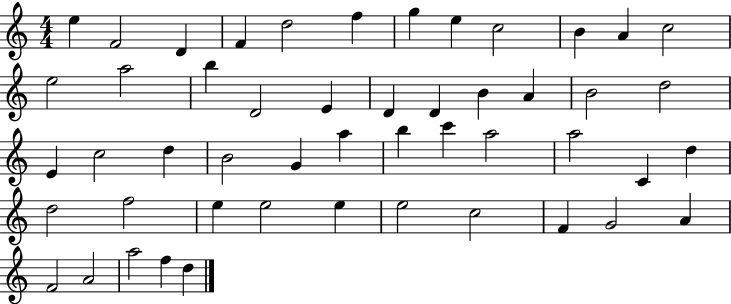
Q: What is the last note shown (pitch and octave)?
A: D5